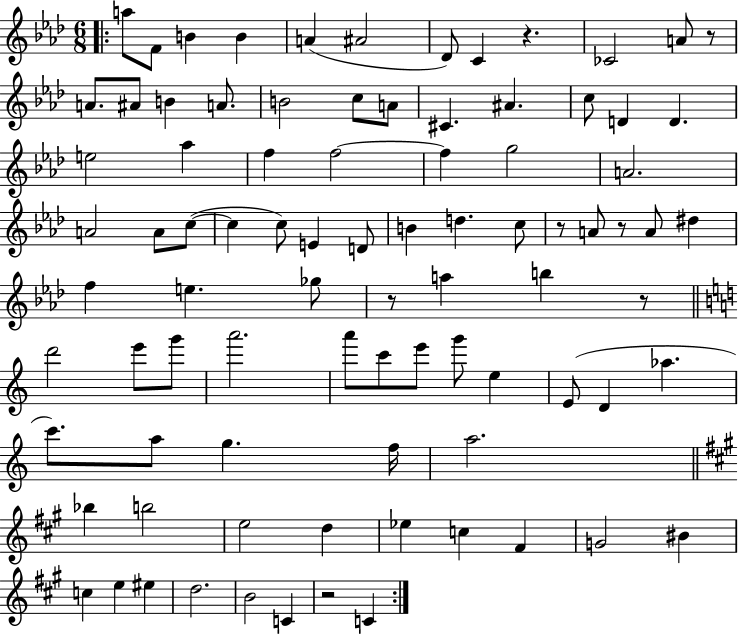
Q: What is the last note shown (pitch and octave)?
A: C4